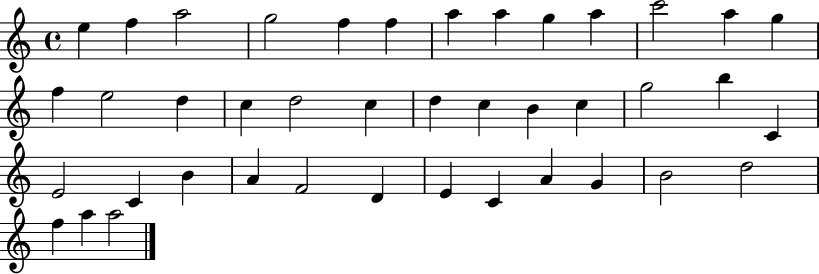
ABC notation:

X:1
T:
M:C
L:1/8
K:C
e2 f2 a4 | g4 f2 f2 | a2 a2 g2 a2 | c'4 a2 g2 |
f2 e4 d2 | c2 d4 c2 | d2 c2 B2 c2 | g4 b2 C2 |
E4 C2 B2 | A2 F4 D2 | E2 C2 A2 G2 | B4 d4 |
f2 a2 a4 |]